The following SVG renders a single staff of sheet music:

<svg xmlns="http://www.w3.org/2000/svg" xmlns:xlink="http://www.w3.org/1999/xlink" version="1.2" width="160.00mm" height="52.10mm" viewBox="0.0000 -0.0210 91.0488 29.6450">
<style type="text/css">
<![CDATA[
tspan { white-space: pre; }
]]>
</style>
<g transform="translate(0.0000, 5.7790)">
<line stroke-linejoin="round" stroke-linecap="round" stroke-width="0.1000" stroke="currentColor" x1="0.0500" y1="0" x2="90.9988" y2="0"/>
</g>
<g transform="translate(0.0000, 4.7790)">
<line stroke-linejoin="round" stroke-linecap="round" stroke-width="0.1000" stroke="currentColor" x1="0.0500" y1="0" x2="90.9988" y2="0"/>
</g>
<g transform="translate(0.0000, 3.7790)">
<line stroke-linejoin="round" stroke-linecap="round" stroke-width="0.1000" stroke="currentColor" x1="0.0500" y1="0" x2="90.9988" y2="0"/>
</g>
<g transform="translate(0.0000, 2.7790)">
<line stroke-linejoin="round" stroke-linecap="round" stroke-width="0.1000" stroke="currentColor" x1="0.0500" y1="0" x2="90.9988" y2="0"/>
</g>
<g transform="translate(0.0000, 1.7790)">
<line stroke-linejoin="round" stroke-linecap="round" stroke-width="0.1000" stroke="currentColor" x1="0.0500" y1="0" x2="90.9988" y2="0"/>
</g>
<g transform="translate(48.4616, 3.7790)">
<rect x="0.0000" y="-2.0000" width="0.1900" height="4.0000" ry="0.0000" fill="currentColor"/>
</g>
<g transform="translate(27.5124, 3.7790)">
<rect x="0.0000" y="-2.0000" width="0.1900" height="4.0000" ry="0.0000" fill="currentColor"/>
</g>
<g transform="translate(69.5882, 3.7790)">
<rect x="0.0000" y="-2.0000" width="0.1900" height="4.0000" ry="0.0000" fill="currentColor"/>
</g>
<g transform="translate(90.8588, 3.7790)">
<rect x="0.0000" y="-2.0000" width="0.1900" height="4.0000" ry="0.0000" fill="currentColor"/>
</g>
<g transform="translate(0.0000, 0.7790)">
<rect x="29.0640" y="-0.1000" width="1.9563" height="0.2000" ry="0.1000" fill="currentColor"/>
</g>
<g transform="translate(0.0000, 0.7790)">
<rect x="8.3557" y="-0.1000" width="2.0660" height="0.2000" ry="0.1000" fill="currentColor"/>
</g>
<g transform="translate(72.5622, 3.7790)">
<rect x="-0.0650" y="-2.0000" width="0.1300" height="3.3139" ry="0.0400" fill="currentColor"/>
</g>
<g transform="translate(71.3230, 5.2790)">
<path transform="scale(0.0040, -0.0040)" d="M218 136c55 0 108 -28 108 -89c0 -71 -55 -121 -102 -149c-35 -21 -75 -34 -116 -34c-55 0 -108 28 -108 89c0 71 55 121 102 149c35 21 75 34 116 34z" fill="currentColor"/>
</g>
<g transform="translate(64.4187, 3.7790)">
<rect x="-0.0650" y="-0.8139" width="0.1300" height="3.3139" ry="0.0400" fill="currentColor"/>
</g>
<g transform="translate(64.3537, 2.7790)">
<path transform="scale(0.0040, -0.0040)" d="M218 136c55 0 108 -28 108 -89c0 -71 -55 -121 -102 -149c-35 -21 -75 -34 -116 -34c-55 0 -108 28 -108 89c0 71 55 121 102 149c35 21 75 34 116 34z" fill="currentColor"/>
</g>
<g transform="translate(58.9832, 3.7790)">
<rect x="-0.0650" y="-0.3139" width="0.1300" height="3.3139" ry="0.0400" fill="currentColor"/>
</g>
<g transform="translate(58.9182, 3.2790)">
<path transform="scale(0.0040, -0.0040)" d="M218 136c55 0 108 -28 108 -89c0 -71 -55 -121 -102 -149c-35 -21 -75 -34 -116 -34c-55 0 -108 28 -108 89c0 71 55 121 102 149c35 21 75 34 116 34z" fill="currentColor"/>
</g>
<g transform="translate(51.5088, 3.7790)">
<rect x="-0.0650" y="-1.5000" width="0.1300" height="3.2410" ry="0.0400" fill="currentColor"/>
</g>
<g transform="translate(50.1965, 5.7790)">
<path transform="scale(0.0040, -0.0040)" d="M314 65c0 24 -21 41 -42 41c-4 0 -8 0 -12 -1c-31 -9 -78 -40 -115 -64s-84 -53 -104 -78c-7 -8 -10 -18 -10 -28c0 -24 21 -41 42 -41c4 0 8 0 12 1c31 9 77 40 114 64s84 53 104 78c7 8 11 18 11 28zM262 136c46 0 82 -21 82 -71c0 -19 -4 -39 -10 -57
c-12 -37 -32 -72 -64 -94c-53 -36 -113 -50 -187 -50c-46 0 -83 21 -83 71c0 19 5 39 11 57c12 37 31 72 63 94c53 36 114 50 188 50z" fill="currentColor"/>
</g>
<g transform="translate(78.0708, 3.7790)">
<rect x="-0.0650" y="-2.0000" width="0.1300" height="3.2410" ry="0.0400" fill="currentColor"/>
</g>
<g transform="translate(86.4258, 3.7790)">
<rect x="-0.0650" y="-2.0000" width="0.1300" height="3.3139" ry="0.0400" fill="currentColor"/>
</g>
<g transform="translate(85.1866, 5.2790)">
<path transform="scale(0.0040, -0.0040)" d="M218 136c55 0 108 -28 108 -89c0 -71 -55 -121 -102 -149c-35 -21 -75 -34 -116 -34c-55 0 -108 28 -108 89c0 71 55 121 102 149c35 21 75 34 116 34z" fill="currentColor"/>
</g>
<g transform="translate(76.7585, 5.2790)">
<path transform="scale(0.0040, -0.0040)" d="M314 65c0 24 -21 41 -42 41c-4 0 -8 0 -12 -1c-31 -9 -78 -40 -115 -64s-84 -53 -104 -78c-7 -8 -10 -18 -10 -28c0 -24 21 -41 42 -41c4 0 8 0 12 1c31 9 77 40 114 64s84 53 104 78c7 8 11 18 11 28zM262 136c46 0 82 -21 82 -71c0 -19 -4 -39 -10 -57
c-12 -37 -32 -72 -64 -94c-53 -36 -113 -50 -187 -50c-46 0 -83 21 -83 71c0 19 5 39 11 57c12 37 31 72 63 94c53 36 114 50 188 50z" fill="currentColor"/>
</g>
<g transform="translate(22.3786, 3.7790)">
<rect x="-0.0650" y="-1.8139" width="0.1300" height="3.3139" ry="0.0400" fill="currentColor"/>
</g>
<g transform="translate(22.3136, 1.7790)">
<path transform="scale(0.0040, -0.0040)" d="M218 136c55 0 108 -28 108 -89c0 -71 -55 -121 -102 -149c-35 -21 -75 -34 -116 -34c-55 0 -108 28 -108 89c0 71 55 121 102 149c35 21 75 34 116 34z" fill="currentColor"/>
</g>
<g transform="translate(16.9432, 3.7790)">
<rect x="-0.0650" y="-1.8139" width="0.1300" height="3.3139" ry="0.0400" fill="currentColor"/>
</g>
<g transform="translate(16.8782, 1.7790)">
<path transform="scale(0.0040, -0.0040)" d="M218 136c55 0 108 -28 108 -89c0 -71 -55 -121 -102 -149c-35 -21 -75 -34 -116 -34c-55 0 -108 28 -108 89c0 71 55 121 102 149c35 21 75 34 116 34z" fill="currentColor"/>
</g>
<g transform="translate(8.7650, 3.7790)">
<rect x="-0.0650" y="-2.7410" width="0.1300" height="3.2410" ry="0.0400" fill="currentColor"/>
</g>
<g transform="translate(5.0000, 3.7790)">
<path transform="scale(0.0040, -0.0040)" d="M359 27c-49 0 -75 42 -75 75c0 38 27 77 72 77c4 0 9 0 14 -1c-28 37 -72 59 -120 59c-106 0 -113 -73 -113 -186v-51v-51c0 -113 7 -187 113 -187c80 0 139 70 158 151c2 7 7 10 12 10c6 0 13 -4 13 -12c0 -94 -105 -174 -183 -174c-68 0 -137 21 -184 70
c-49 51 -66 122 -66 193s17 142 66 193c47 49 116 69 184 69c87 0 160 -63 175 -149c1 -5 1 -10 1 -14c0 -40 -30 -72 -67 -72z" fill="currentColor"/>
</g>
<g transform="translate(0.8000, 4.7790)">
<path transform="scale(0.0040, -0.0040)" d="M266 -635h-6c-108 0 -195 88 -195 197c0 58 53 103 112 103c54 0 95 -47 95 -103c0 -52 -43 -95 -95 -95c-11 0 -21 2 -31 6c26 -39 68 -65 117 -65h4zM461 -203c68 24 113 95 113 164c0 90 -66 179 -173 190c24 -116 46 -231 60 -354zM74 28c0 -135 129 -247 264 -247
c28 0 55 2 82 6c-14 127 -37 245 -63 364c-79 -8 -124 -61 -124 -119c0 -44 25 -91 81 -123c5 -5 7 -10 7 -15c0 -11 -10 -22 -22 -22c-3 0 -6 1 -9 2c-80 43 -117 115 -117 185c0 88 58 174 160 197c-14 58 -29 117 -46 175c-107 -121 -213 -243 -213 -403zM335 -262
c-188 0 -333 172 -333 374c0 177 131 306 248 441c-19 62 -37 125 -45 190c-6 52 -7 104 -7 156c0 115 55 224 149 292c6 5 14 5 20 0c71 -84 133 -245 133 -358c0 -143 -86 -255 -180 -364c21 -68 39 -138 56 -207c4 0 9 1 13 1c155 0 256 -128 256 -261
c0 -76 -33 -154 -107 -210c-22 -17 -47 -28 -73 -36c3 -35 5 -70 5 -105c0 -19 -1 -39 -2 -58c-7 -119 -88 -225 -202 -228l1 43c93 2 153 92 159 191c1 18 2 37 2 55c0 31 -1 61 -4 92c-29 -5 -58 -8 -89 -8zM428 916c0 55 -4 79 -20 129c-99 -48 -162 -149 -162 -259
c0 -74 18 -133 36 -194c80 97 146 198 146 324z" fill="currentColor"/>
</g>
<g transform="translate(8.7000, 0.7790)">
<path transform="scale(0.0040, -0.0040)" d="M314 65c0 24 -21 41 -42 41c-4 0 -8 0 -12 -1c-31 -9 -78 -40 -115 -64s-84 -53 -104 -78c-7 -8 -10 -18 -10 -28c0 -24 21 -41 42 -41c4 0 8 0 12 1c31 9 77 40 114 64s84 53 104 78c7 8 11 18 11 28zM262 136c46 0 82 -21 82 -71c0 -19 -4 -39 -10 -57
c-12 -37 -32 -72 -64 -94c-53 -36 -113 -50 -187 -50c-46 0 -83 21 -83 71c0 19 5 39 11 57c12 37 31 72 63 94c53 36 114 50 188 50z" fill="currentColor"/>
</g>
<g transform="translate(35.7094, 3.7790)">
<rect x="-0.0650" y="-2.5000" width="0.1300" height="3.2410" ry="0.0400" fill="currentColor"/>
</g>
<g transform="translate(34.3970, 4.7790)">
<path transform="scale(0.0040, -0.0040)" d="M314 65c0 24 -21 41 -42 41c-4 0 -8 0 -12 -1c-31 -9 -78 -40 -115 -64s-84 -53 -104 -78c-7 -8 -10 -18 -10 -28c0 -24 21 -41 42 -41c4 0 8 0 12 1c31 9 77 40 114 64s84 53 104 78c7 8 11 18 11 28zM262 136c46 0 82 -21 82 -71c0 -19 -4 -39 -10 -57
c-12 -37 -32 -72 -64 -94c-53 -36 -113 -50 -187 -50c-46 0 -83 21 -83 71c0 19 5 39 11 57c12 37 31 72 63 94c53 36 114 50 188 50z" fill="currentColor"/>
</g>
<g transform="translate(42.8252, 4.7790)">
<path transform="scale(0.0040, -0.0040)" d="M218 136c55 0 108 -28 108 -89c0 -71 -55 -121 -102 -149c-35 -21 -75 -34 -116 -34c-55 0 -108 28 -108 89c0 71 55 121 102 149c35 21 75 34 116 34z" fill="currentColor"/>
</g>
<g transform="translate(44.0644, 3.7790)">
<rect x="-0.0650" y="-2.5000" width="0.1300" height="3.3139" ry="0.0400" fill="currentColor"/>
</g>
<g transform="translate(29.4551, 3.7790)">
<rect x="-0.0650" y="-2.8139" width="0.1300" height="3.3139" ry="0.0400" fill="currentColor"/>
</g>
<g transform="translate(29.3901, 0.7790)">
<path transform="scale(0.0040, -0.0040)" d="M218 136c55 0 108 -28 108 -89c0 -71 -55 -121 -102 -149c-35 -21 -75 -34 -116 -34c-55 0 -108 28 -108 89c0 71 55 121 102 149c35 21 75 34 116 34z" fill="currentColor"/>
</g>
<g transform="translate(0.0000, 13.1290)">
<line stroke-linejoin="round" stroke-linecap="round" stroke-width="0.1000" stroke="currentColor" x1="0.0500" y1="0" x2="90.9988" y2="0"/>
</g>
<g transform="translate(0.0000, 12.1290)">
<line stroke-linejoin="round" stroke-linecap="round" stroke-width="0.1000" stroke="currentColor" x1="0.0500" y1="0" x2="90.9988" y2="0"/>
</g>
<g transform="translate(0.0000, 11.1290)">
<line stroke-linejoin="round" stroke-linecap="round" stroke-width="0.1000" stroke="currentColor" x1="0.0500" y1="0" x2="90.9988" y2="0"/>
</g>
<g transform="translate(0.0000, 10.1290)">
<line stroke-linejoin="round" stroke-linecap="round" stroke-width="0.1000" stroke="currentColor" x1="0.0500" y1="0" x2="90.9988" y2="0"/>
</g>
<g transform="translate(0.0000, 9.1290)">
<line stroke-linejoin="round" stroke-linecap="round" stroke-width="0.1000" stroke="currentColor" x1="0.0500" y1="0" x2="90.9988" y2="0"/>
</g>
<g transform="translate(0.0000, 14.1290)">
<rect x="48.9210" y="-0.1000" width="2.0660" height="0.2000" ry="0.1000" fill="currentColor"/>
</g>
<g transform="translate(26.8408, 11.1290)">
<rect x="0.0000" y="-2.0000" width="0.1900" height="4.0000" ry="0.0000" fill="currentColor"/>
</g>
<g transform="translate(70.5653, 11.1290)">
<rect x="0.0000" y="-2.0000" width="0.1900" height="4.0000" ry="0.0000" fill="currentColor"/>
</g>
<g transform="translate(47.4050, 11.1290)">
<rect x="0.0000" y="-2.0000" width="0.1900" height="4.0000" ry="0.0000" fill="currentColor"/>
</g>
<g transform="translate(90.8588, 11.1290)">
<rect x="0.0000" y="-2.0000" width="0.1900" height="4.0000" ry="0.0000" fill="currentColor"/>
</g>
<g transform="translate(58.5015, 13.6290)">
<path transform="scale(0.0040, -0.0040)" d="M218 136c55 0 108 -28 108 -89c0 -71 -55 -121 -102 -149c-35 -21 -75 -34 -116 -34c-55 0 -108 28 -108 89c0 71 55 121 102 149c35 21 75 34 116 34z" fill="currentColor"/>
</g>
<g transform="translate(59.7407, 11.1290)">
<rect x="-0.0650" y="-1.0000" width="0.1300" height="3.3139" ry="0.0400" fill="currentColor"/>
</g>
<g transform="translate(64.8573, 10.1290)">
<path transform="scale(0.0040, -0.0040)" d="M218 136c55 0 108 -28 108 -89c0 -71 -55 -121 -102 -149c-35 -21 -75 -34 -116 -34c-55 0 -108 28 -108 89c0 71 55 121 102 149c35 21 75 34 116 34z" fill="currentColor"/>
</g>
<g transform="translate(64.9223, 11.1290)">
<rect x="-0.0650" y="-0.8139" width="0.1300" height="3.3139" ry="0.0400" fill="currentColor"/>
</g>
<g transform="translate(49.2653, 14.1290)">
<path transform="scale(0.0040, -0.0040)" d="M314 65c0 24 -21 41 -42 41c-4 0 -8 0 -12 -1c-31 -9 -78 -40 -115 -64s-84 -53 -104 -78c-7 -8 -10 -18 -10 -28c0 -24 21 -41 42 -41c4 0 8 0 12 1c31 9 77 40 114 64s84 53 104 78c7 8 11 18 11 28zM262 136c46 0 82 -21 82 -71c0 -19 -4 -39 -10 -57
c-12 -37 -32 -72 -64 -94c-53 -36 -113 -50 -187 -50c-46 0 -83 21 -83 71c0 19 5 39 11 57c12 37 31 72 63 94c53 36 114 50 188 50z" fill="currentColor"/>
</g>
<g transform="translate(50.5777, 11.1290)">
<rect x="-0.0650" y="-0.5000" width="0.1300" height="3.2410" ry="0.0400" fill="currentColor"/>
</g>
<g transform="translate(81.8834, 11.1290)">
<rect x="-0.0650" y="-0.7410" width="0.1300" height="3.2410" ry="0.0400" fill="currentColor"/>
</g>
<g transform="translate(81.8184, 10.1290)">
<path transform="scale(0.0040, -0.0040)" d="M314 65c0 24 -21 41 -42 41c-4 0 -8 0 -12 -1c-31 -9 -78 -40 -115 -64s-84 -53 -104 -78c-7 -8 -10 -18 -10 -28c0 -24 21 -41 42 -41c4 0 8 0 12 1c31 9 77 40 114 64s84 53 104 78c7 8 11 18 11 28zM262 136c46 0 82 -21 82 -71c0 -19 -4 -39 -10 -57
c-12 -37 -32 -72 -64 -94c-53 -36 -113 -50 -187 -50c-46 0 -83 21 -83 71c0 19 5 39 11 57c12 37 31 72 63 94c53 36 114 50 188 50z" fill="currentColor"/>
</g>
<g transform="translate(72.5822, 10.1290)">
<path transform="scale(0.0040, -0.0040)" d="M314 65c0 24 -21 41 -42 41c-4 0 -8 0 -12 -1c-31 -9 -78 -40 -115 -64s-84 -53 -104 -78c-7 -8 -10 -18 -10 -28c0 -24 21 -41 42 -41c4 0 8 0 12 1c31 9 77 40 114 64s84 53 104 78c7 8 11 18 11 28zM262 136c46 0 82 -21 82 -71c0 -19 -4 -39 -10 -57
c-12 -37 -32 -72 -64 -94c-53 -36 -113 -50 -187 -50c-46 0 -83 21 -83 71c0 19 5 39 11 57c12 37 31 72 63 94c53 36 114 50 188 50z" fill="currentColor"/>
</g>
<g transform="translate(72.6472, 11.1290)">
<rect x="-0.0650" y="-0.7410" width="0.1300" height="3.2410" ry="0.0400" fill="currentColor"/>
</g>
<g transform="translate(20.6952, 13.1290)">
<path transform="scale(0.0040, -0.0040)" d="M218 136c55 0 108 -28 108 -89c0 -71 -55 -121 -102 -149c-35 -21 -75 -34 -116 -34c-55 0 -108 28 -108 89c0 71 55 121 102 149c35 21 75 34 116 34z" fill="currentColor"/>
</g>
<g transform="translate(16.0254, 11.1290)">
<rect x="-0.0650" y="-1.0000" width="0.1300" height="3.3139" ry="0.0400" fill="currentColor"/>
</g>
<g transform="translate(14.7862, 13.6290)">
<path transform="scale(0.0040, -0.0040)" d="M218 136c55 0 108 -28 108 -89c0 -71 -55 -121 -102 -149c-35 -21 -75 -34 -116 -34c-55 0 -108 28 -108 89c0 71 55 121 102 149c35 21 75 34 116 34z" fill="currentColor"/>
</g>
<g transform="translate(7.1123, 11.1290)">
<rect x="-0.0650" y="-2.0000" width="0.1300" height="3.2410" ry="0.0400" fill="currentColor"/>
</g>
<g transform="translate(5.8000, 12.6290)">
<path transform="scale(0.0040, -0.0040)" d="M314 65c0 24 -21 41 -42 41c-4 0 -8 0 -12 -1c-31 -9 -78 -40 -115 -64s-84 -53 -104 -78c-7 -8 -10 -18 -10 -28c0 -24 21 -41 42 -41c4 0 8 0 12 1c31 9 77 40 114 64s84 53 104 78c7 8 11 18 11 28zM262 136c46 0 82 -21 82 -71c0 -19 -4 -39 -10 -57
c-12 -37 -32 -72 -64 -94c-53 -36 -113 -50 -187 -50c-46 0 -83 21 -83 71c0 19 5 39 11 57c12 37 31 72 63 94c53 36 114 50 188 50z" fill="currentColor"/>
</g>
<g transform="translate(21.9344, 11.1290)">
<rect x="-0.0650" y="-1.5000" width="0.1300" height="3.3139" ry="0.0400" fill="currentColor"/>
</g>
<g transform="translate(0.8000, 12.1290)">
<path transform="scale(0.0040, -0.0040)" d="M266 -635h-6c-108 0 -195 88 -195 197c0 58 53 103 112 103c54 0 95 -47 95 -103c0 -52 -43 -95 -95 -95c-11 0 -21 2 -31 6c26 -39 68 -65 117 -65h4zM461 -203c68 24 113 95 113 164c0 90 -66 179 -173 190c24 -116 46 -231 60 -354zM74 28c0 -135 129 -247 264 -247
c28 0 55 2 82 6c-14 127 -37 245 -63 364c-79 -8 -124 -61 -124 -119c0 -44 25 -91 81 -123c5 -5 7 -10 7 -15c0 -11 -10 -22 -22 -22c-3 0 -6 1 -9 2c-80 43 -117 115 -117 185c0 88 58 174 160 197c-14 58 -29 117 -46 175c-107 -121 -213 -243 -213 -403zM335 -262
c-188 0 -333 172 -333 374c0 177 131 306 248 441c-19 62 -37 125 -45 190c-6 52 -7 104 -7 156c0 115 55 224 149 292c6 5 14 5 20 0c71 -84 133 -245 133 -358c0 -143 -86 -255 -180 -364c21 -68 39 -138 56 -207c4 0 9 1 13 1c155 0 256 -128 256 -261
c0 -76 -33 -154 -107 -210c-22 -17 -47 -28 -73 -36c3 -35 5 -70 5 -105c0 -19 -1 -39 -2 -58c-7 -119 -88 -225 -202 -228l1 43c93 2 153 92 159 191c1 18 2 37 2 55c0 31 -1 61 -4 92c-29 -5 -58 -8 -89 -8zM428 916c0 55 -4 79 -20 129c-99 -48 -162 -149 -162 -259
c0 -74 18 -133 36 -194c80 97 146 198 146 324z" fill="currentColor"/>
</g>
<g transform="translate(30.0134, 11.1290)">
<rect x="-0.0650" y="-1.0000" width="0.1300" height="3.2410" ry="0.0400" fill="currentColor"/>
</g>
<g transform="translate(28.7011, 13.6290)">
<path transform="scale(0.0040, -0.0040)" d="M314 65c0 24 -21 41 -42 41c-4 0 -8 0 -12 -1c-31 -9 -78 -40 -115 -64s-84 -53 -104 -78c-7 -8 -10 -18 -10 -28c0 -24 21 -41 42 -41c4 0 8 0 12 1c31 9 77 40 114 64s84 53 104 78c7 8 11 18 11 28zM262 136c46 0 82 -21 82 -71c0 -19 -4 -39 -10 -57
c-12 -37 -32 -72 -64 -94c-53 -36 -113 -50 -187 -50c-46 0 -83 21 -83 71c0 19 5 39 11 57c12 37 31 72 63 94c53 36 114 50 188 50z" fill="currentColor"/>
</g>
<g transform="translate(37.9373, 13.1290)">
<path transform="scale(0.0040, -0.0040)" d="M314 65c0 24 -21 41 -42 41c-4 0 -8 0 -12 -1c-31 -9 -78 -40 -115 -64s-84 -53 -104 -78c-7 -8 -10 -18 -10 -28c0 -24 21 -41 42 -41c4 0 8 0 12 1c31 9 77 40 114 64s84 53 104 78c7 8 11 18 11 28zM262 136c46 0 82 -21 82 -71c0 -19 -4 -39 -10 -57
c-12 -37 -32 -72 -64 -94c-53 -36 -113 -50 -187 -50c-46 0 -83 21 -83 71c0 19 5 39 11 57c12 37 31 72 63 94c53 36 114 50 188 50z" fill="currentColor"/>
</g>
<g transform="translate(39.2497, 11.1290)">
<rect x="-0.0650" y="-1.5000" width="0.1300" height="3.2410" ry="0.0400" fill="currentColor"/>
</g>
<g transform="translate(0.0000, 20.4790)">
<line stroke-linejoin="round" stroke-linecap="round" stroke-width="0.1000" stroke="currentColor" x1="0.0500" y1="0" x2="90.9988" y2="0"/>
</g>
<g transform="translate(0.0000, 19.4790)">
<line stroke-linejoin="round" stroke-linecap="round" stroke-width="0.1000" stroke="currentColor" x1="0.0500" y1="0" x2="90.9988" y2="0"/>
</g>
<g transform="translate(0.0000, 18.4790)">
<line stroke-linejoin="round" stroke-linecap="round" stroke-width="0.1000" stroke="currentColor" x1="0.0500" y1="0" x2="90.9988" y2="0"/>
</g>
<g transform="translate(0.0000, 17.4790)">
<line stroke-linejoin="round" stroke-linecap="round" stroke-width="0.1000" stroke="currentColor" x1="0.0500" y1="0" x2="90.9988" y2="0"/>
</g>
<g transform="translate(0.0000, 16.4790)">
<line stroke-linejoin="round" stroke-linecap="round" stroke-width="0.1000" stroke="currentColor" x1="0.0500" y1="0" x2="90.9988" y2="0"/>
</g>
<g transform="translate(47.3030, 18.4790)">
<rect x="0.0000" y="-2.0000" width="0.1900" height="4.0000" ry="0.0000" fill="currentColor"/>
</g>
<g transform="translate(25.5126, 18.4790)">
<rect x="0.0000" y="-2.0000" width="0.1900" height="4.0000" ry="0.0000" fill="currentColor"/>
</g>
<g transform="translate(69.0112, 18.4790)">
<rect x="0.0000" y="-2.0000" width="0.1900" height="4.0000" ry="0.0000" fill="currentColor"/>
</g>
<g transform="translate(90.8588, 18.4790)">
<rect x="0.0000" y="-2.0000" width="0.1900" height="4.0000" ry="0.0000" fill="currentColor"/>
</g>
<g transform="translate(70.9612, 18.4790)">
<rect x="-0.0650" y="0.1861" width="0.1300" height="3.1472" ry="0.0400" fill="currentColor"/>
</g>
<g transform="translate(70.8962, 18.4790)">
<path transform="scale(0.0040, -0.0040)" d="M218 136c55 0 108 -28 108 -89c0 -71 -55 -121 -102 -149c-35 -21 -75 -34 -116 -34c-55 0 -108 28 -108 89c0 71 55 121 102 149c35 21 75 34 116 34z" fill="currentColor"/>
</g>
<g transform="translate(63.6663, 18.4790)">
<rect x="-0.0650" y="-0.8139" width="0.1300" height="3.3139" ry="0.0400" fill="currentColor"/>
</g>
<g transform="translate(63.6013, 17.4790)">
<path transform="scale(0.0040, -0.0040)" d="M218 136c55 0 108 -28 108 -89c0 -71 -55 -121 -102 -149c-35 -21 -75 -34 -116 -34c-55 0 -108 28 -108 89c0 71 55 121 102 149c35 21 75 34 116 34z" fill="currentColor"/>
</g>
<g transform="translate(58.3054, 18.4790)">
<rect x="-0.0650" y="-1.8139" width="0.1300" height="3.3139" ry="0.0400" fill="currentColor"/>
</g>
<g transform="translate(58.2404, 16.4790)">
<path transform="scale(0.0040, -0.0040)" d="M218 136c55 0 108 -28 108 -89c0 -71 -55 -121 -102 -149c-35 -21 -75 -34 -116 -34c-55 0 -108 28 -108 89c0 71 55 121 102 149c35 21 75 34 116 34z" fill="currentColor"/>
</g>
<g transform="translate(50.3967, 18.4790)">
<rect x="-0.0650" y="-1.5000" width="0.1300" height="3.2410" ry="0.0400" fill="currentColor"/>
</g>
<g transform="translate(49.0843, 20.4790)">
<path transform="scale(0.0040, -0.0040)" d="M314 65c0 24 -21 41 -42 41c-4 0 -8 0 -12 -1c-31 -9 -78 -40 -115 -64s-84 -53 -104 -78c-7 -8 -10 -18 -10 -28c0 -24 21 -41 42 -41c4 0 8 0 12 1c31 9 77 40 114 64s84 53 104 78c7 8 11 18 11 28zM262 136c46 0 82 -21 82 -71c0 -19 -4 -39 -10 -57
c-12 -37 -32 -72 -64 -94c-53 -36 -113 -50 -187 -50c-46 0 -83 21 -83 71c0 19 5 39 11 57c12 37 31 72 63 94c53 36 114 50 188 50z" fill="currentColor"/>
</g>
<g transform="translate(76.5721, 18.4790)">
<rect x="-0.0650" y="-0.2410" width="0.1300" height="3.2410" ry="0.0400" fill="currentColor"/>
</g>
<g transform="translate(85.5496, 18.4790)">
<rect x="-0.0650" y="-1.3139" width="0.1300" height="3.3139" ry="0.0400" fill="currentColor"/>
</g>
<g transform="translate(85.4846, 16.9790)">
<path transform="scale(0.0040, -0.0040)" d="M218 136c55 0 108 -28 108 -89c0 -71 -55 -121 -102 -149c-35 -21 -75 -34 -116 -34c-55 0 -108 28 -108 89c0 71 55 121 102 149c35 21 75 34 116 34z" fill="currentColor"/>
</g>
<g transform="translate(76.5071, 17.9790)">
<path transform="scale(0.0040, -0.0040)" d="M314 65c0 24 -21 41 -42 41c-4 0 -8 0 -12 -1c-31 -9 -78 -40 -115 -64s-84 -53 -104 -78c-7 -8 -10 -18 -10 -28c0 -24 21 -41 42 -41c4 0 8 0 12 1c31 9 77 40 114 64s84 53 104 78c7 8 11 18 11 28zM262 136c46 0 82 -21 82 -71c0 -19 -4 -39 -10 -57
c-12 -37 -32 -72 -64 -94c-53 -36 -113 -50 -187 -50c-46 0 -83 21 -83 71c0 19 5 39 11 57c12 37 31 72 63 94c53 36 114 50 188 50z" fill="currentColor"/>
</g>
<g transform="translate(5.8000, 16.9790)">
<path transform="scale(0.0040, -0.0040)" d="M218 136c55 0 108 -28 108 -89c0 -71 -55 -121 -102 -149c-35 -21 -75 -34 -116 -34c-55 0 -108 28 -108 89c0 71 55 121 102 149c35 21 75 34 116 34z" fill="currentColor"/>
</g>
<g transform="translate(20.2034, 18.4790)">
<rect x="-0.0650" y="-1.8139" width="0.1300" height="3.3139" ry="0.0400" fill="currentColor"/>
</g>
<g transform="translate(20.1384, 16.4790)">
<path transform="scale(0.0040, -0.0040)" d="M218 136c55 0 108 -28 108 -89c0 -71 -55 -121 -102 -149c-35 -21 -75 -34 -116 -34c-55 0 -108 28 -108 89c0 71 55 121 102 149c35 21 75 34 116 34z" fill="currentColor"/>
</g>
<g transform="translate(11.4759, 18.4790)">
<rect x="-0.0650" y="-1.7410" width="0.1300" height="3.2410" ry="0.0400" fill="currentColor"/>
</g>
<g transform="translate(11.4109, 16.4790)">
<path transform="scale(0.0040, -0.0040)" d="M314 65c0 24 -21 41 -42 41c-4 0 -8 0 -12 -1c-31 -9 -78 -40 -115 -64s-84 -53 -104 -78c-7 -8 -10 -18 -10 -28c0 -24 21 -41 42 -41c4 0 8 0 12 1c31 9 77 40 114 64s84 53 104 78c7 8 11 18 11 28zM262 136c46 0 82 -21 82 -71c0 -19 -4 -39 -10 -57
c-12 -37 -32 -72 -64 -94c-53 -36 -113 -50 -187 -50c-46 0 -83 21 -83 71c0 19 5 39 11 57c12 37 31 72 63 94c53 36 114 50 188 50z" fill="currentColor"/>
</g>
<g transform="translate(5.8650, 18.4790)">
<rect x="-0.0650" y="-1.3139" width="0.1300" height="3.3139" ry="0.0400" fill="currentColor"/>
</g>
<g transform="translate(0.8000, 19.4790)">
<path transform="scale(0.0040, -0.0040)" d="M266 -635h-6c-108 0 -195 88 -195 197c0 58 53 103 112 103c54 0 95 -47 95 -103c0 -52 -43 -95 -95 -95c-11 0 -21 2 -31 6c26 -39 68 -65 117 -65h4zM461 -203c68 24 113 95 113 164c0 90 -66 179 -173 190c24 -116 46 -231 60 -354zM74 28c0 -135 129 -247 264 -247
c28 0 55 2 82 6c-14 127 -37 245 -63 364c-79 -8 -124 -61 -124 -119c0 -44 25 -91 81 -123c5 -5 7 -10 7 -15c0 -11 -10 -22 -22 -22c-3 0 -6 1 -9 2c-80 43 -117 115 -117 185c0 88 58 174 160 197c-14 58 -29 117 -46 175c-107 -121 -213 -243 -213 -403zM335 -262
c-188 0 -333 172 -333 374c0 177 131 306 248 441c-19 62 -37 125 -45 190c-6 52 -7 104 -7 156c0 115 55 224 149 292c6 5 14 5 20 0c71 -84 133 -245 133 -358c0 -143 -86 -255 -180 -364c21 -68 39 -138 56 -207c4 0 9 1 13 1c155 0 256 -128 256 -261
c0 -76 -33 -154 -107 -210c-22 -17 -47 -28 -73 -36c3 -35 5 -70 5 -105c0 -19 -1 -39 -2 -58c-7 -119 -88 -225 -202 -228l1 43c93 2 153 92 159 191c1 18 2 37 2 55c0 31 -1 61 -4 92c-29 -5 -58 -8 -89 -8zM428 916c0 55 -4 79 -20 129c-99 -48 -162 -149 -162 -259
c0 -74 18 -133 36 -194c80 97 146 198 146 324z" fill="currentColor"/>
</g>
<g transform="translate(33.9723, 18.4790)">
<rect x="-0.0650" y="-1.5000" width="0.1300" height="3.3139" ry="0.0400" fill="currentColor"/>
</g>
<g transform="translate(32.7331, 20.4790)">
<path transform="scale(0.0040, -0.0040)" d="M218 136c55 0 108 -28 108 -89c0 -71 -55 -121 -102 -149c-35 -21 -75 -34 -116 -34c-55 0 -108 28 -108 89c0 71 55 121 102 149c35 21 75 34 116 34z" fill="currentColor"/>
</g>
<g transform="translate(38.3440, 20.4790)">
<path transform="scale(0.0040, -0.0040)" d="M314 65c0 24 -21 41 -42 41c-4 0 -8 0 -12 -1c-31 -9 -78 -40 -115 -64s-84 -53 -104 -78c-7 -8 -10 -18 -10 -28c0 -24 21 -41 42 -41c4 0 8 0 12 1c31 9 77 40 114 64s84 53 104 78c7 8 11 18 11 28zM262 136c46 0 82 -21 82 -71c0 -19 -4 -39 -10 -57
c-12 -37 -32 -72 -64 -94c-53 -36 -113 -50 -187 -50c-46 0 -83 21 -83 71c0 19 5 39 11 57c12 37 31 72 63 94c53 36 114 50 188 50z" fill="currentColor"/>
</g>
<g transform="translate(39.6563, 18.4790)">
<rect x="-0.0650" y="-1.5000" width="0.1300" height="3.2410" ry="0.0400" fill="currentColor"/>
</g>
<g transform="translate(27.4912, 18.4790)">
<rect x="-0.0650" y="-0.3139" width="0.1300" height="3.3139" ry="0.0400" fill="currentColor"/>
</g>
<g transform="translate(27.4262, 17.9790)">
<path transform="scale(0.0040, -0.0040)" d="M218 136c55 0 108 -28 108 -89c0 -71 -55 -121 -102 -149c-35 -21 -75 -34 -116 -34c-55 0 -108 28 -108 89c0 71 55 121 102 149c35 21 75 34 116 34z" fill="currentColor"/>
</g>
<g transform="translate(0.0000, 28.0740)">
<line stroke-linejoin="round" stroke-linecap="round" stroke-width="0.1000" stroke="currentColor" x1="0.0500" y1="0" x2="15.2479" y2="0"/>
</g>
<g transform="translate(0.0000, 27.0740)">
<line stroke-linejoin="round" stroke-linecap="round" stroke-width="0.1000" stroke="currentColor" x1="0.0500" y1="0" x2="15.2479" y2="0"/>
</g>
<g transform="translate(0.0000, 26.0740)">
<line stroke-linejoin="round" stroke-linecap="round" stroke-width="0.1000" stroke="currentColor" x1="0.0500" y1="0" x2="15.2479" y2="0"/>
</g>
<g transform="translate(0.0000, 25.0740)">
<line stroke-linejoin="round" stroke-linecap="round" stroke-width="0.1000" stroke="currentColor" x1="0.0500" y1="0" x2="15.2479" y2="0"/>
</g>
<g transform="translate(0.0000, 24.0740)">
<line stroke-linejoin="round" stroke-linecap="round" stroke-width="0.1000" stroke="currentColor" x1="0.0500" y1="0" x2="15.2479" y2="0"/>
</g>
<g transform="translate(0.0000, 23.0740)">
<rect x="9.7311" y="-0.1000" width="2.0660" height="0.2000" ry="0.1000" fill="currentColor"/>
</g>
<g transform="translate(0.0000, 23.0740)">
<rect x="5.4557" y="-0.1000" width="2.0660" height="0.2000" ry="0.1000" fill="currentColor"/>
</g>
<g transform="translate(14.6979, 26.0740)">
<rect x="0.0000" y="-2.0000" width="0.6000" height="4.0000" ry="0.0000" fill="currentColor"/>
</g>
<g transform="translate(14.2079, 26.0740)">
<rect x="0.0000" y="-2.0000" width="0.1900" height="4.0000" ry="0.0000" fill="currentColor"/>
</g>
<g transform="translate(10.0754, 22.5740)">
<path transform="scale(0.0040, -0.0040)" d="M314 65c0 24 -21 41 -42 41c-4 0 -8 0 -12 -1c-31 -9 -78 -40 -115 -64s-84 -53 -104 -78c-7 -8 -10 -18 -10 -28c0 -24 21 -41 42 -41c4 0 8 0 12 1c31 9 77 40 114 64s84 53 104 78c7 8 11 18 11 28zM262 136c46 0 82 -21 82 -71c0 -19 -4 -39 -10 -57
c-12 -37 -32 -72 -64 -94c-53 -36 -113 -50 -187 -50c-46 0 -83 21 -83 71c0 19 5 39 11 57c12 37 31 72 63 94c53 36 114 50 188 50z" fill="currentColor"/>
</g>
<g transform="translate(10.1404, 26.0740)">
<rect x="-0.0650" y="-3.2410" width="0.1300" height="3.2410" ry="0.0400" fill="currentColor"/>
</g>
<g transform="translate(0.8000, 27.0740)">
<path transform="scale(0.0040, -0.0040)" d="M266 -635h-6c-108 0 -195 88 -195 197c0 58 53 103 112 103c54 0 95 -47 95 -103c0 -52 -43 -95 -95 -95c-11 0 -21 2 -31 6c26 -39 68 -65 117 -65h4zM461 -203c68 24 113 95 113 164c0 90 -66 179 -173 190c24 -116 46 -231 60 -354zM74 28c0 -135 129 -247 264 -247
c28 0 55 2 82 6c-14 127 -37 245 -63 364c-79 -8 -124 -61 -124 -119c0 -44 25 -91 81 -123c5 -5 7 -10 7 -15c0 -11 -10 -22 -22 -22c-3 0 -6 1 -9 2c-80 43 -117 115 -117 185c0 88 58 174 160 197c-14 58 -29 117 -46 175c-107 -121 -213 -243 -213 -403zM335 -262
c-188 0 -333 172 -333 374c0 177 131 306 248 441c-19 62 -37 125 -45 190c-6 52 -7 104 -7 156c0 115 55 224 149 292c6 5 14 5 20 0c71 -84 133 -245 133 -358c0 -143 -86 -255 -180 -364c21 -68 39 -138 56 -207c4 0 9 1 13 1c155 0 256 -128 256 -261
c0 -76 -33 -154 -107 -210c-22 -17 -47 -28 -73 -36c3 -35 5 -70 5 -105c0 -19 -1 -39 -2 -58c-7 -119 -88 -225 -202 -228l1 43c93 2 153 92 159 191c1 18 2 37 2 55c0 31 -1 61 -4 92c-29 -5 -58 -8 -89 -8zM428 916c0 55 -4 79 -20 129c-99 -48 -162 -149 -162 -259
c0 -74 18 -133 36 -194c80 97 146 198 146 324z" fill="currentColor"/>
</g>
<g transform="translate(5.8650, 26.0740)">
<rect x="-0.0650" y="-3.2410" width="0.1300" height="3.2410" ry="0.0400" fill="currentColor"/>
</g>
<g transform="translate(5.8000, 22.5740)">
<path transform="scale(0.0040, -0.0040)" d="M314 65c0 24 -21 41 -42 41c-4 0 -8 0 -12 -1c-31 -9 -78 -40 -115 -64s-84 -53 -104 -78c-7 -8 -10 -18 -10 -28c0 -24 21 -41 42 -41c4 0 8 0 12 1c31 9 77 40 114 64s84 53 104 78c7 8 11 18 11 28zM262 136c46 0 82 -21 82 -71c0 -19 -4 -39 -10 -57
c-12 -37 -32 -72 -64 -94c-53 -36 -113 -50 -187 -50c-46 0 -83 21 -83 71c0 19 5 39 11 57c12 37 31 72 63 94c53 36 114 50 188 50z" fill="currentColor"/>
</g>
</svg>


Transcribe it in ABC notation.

X:1
T:
M:C
L:1/8
K:C
a4 f2 f2 | a2 G4 G2 | E4 c2 d2 | F2 F4 F2 |
F4 D2 E2 | D4 E4 | C4 D2 d2 | d4 d4 |
e2 f4 f2 | c2 E2 E4 | E4 f2 d2 | B2 c4 e2 |
b4 b4 |]